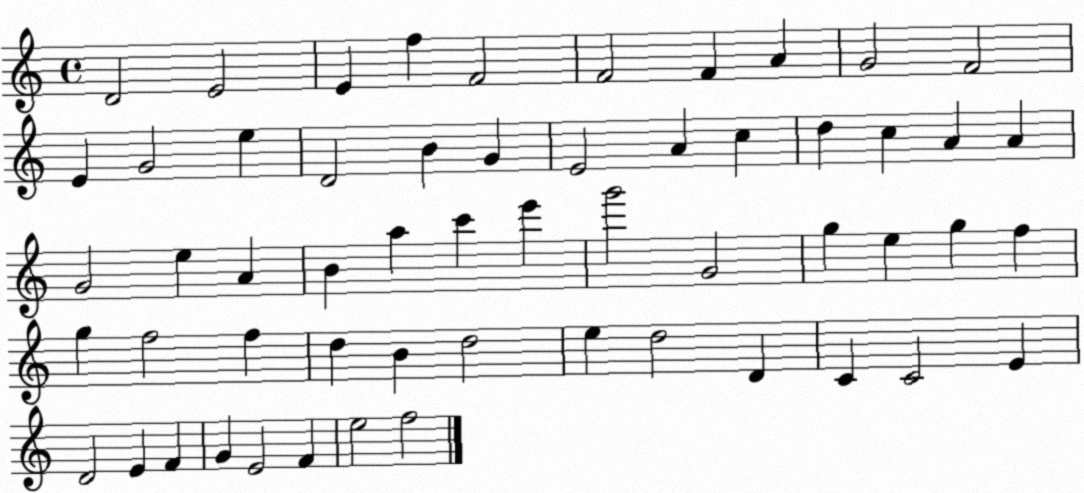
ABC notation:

X:1
T:
M:C
L:1/8
K:C
D4 E4 | E2 f2 F4 | F4 F2 A2 | G4 F4 |
E2 G4 e2 | D4 B2 G2 | E4 A2 c2 | d2 c2 A2 A2 |
G4 e2 A2 | B2 a2 c'2 e'2 | g'4 G4 | g2 e2 g2 f2 |
g2 f4 f2 | d2 B2 d4 | e2 d4 D2 | C2 C4 E2 |
D4 E2 F2 | G2 E4 F2 | e4 f4 |]